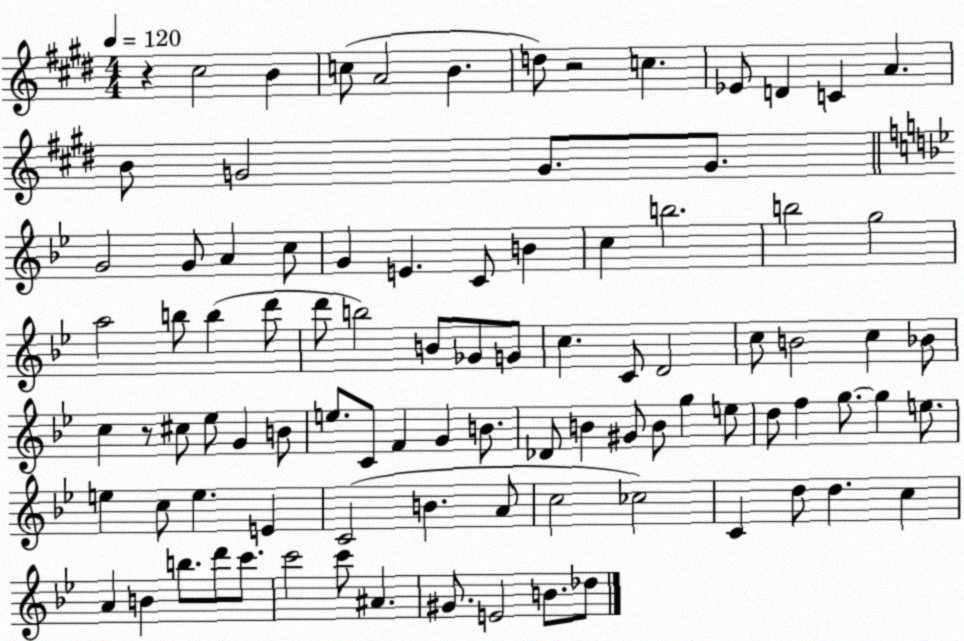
X:1
T:
M:4/4
L:1/8
Q:1/4=120
K:E
z2 c4 B2 | (=c A4 B3 | =d) z4 =c3 | _E =D2 =C2 A3 |
B =G4 =G3/2 =G3/2 ||
K:Gm
G4 G A2 c | G2 =E3 C =B2 | c2 =b6 | =b4 g4 |
a4 =b (=b2 d' | d' =b4) =B _G =G | c3 C D4 | c =B4 c2 _B |
c2 z ^c e G2 =B | =e3/2 C F2 G2 =B3/2 | _D =B2 ^G =B =g2 =e | d f2 g3/2- g2 =e3/2 |
=e2 c =e3 =E2 | (C4 =B3 A | c4 _c4) | C2 d d3 c2 |
A2 =B2 =b3/2 d' c'3/2 | c'4 c' ^A3 | ^G3/2 =E4 =B3/2 _d |]